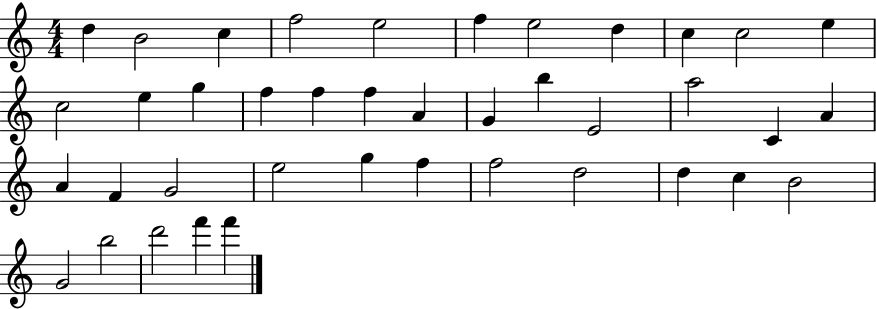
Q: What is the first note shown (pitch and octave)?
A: D5